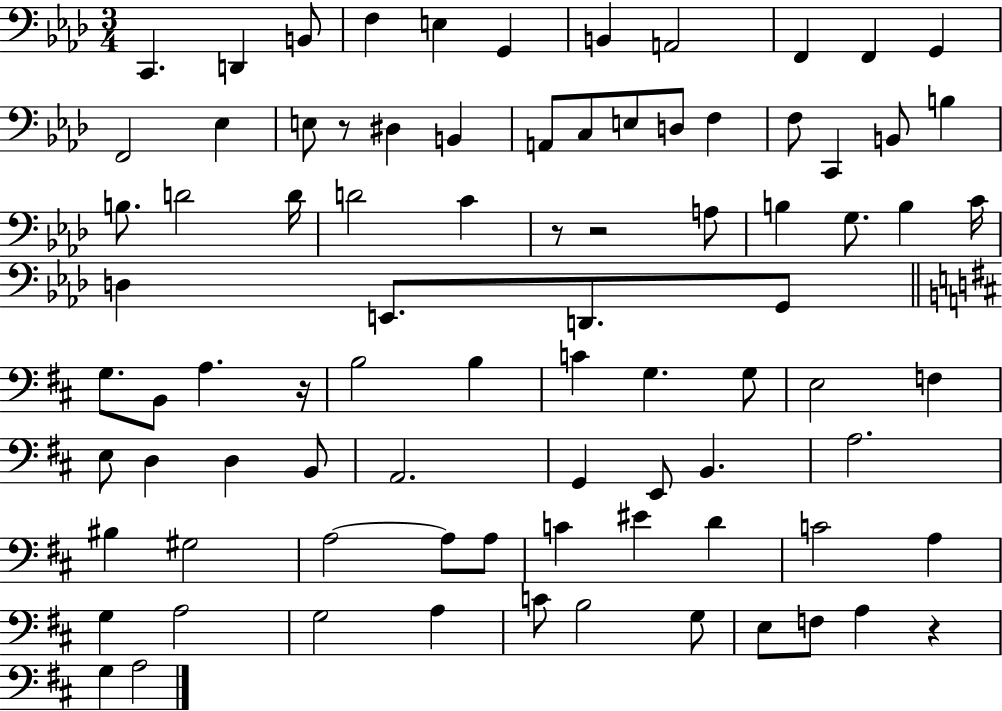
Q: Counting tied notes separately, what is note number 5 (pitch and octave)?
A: E3